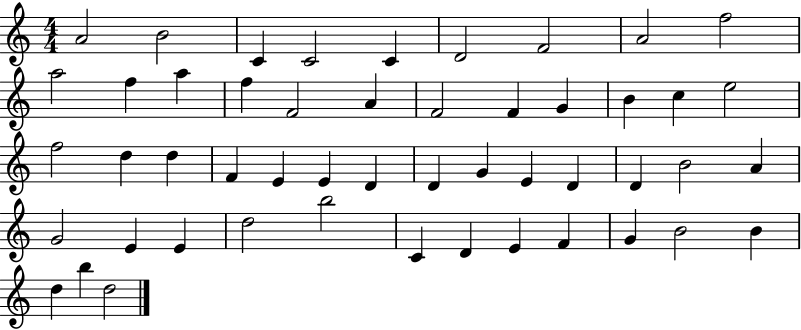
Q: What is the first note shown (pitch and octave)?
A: A4